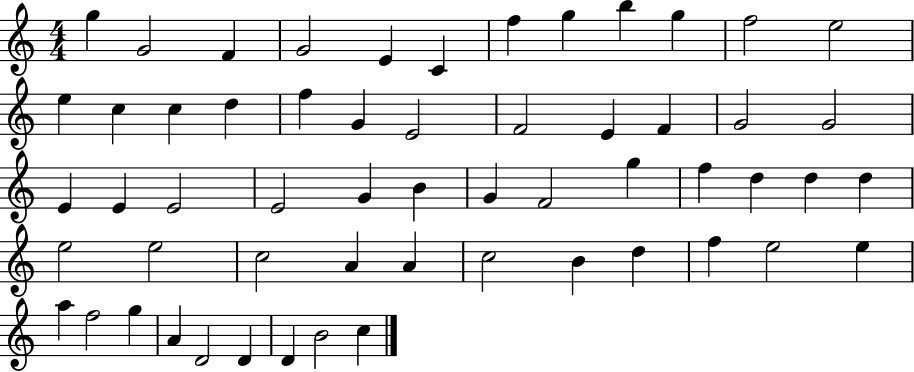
G5/q G4/h F4/q G4/h E4/q C4/q F5/q G5/q B5/q G5/q F5/h E5/h E5/q C5/q C5/q D5/q F5/q G4/q E4/h F4/h E4/q F4/q G4/h G4/h E4/q E4/q E4/h E4/h G4/q B4/q G4/q F4/h G5/q F5/q D5/q D5/q D5/q E5/h E5/h C5/h A4/q A4/q C5/h B4/q D5/q F5/q E5/h E5/q A5/q F5/h G5/q A4/q D4/h D4/q D4/q B4/h C5/q